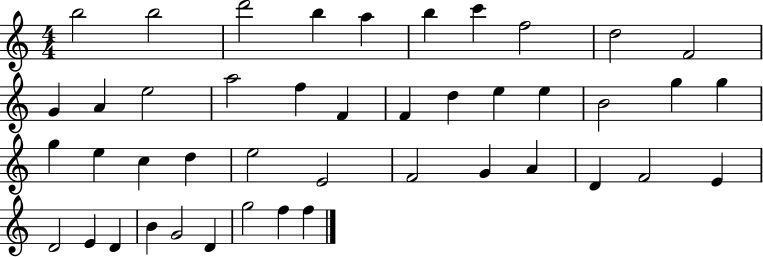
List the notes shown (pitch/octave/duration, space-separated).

B5/h B5/h D6/h B5/q A5/q B5/q C6/q F5/h D5/h F4/h G4/q A4/q E5/h A5/h F5/q F4/q F4/q D5/q E5/q E5/q B4/h G5/q G5/q G5/q E5/q C5/q D5/q E5/h E4/h F4/h G4/q A4/q D4/q F4/h E4/q D4/h E4/q D4/q B4/q G4/h D4/q G5/h F5/q F5/q